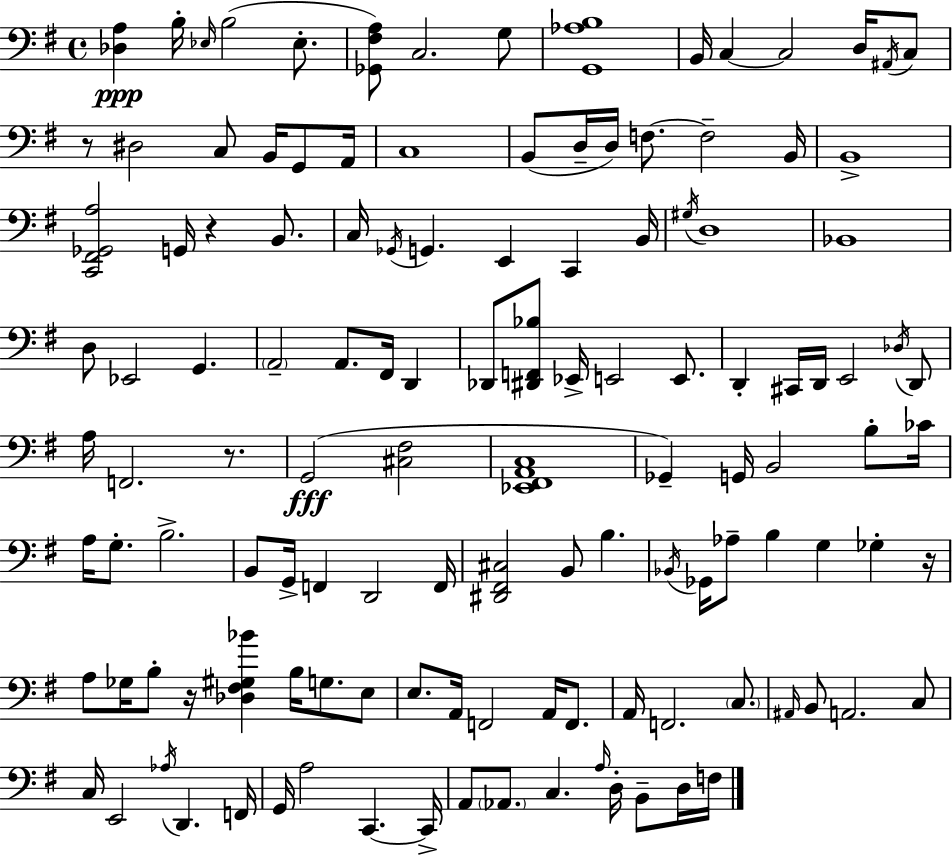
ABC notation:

X:1
T:
M:C
L:1/8
K:G clef=bass
!ppp![_D,A,]2 .B,/2 {_E,/2} (B,4 ._E,3/2 | [_G,,F,A,]) C,6 =G, | [G,,_A,B,]8 | B,,/2 C,2- C,4 D,/2 {/^A,,/2} C, |
z ^D,4 C, B,,/2 G,, A,,/2 | C,8 | (B,, !tenuto!D,/2 D,/2) =F,3/2- !tenuto!=F,4 B,,/2 | !accent!B,,8 |
[C,,F,,_G,,A,]4 =G,,/2 z2 B,,3/2 | C,/2 {/_G,,/2} =G,,3 E,,2 C,,2 B,,/2 | {/^G,/2} D,8 | _B,,8 |
D, _E,,4 G,,3 | !tenuto!A,,4 A,,3/2 F,,/2 D,,2 | _D,, [^D,,=F,,_B,] !accent!_E,,/2 =E,,4 =E,,3/2 | .D,,2 ^C,,/2 D,,/2 E,,4 {/_D,/2} =D,, |
A,/2 =F,,6 z3/2 | (!fff!G,,4 [^C,F,]4 | [_E,,F,,A,,C,]8 | !tenuto!_G,,2) =G,,/2 B,,4 .B, _C/2 |
A,/2 .G,3/2 !accent!B,6 | B,, !accent!G,,/2 =F,,2 D,,4 =F,,/2 | [^D,,F,,^C,]4 B,, B,3 | {/_B,,/2} _G,,/2 !tenuto!_A, =B,2 =G,2 ._G,2 z/2 |
A, _G,/2 .B, z/2 [_D,F,^G,_B]2 =B,/2 =G,3/2 E, | E,3/2 A,,/2 =F,,4 A,,/2 =F,,3/2 | A,,/2 =F,,6 C,3/2 | {^A,,/2} B,, =A,,6 C, |
C,/2 E,,4 {/_A,/2} D,,3 =F,,/2 | G,,/2 A,4 C,,3- !accent!C,,/2 | A,, _A,,3/2 C,3 {=A,/2} .D,/2 !tenuto!B,, D,/2 =F,/2 |]